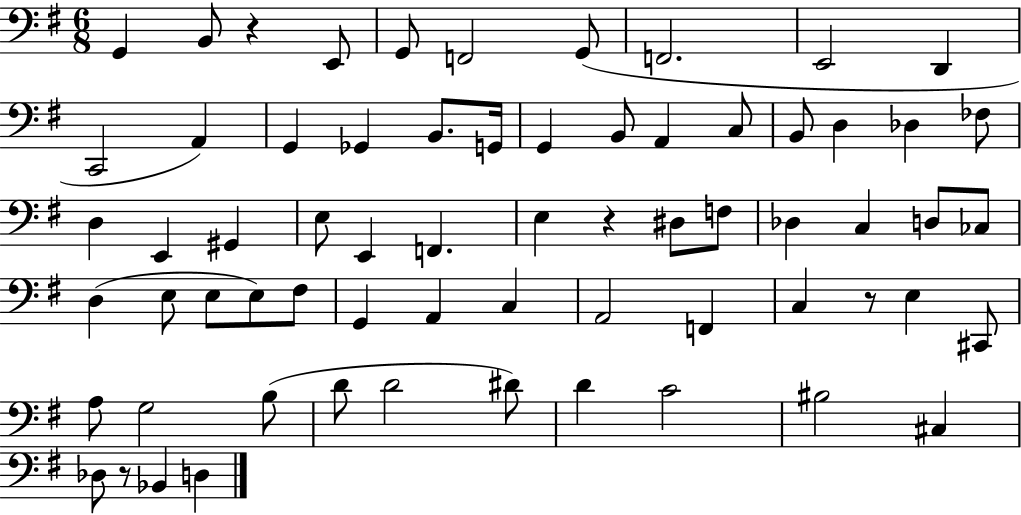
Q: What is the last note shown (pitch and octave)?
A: D3